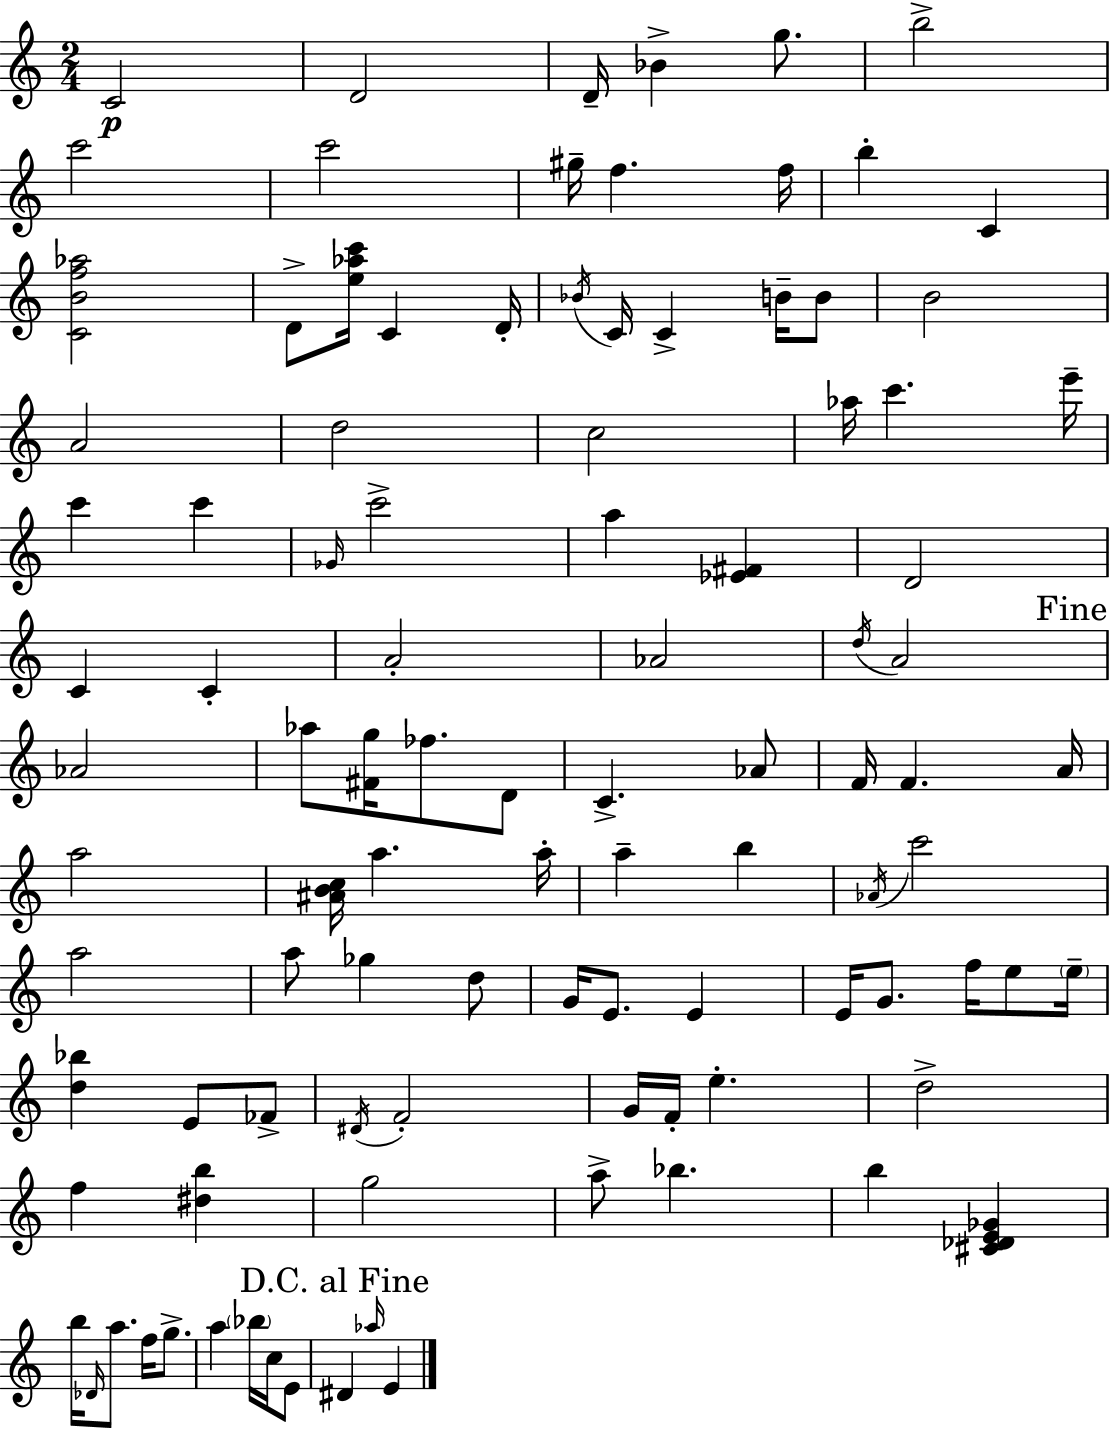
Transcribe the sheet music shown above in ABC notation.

X:1
T:
M:2/4
L:1/8
K:Am
!p!C4 | D4 | !tenuto!D/2 !accent!_B2 g3/2 | !accent!b4 |
c'4 | c'4 | !tenuto!^g/2 f3 f/2 | .b2 C2 |
[CBf_a]4 | !accent!D [e_ac']/2 C2 .D/2 | {/_B/2} C/2 !accent!C2 !tenuto!=B/2 =B | B4 |
A4 | d4 | c4 | _a/2 c'3 !tenuto!e'/2 |
c'2 c'2 | {_G/2} !accent!c'4 | a2 [_E^F]2 | D4 |
C2 .C2 | .A4 | _A4 | {/d/2} A4 "^Fine"|
_A4 | _a [^Fg]/2 _f3/2 D | !accent!C3 _A | F/2 F3 A/2 |
a4 | [^ABc]/2 =a3 .=a/2 | !tenuto!a2 b2 | {/_A/2} c'4 |
a4 | a _g2 d | G/2 E3/2 E2 | E/2 G3/2 f/2 e !tenuto!e/2 |
[d_b]2 E !accent!_F | {/^D/2} .F4 | G/2 .F/2 .e3 | !accent!d4 |
f2 [^db]2 | g4 | !accent!a _b3 | b2 [^C_DE_G]2 |
b/2 {_D/2} a3/2 f/2 !accent!g3/2 | a2 _b/2 c/2 E | ^D2 {_a/2} E2 "^D.C. al Fine"|]